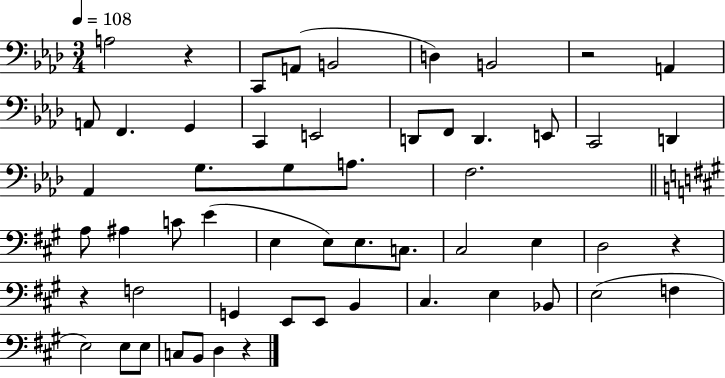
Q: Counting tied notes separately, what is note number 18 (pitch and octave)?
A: D2